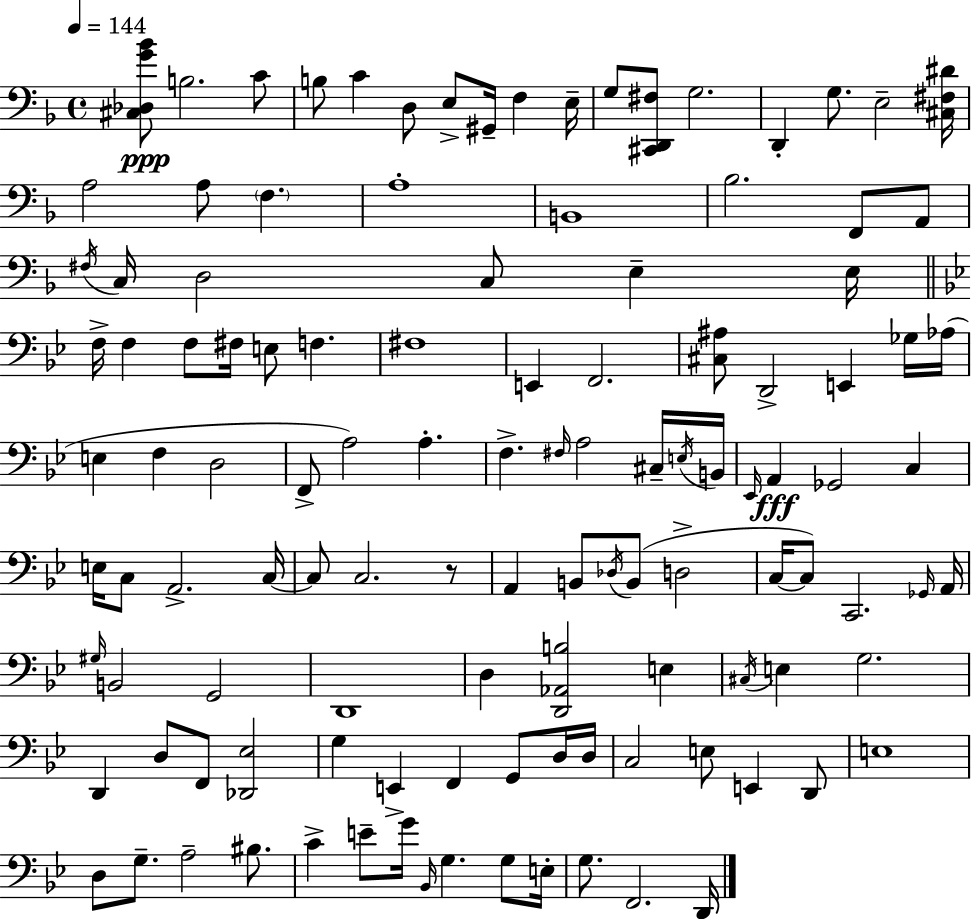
[C#3,Db3,G4,Bb4]/e B3/h. C4/e B3/e C4/q D3/e E3/e G#2/s F3/q E3/s G3/e [C#2,D2,F#3]/e G3/h. D2/q G3/e. E3/h [C#3,F#3,D#4]/s A3/h A3/e F3/q. A3/w B2/w Bb3/h. F2/e A2/e {F#3/s} C3/s D3/h C3/e E3/q E3/s F3/s F3/q F3/e F#3/s E3/e F3/q. F#3/w E2/q F2/h. [C#3,A#3]/e D2/h E2/q Gb3/s Ab3/s E3/q F3/q D3/h F2/e A3/h A3/q. F3/q. {F#3/s} A3/h C#3/s {E3/s} B2/s {Eb2/s} A2/q Gb2/h C3/q E3/s C3/e A2/h. C3/s C3/e C3/h. R/e A2/q B2/e {Db3/s} B2/e D3/h C3/s C3/e C2/h. {Gb2/s} A2/s {G#3/s} B2/h G2/h D2/w D3/q [D2,Ab2,B3]/h E3/q {C#3/s} E3/q G3/h. D2/q D3/e F2/e [Db2,Eb3]/h G3/q E2/q F2/q G2/e D3/s D3/s C3/h E3/e E2/q D2/e E3/w D3/e G3/e. A3/h B#3/e. C4/q E4/e G4/s {Bb2/s} G3/q. G3/e E3/s G3/e. F2/h. D2/s